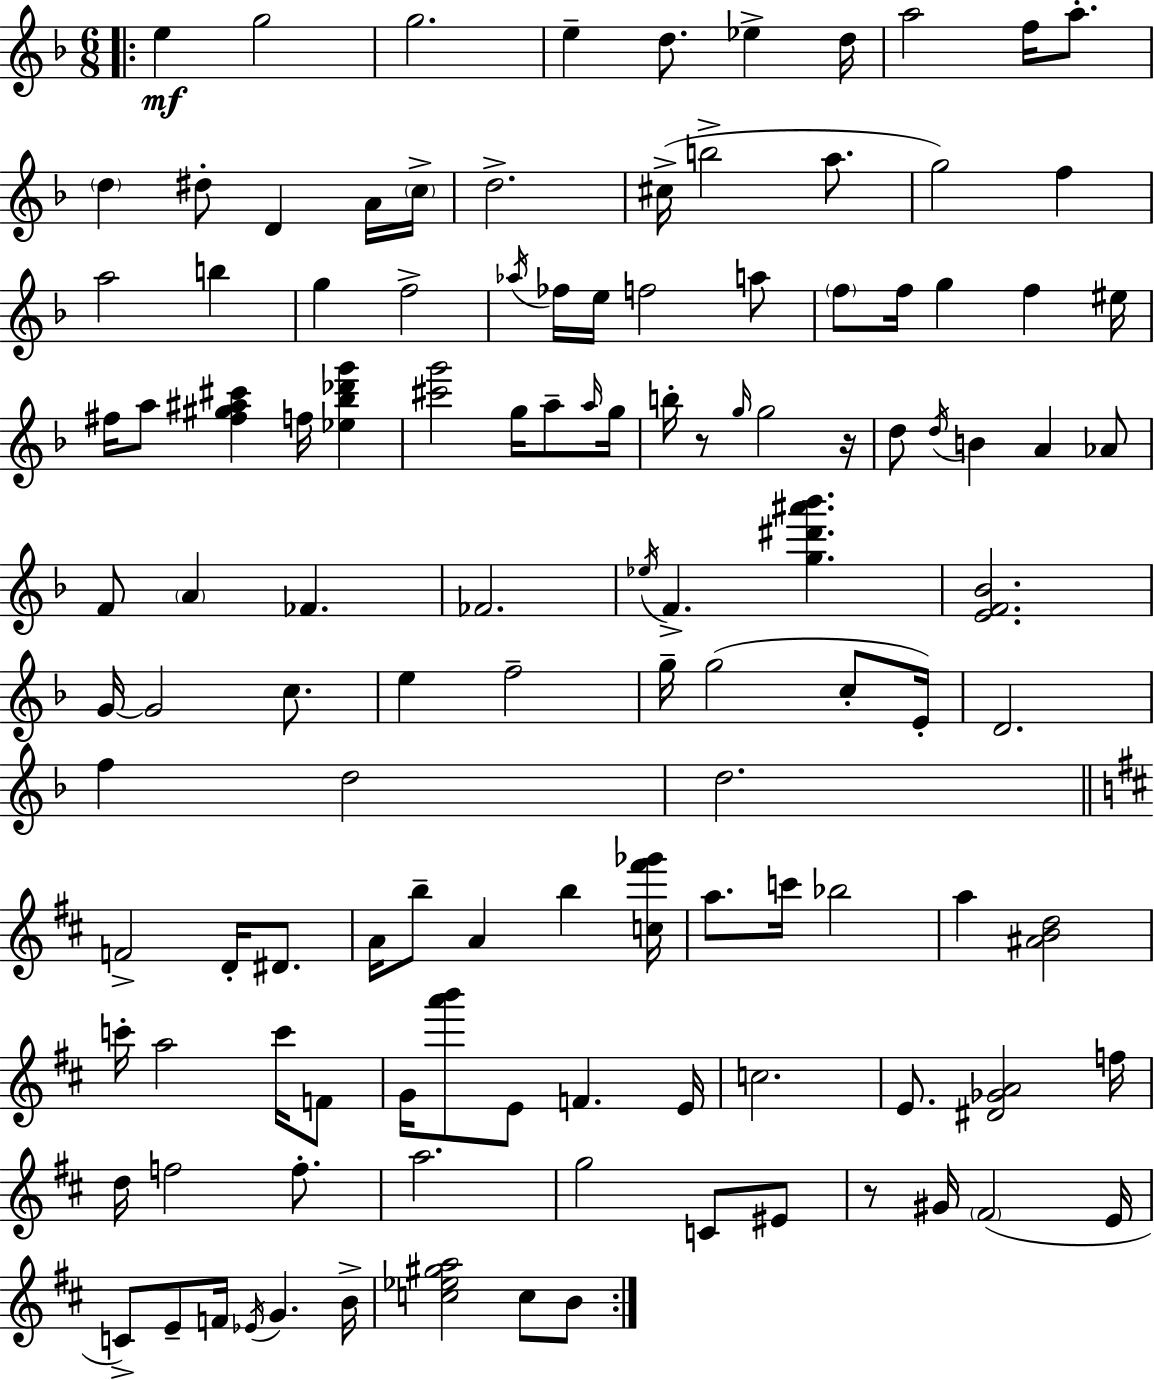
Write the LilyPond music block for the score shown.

{
  \clef treble
  \numericTimeSignature
  \time 6/8
  \key d \minor
  \repeat volta 2 { \bar ".|:" e''4\mf g''2 | g''2. | e''4-- d''8. ees''4-> d''16 | a''2 f''16 a''8.-. | \break \parenthesize d''4 dis''8-. d'4 a'16 \parenthesize c''16-> | d''2.-> | cis''16->( b''2-> a''8. | g''2) f''4 | \break a''2 b''4 | g''4 f''2-> | \acciaccatura { aes''16 } fes''16 e''16 f''2 a''8 | \parenthesize f''8 f''16 g''4 f''4 eis''16 | \break fis''16 a''8 <fis'' gis'' ais'' cis'''>4 f''16 <ees'' bes'' des''' g'''>4 | <cis''' g'''>2 g''16 a''8-- \grace { a''16 } g''16 | b''16-. r8 \grace { g''16 } g''2 r16 | d''8 \acciaccatura { d''16 } b'4 a'4 aes'8 | \break f'8 \parenthesize a'4 fes'4. | fes'2. | \acciaccatura { ees''16 } f'4.-> <g'' dis''' ais''' bes'''>4. | <e' f' bes'>2. | \break g'16~ g'2 c''8. | e''4 f''2-- | g''16-- g''2( c''8-. e'16-.) | d'2. | \break f''4 d''2 | d''2. | \bar "||" \break \key d \major f'2-> d'16-. dis'8. | a'16 b''8-- a'4 b''4 <c'' fis''' ges'''>16 | a''8. c'''16 bes''2 | a''4 <ais' b' d''>2 | \break c'''16-. a''2 c'''16 f'8 | g'16 <a''' b'''>8 e'8 f'4. e'16 | c''2. | e'8. <dis' ges' a'>2 f''16 | \break d''16 f''2 f''8.-. | a''2. | g''2 c'8 eis'8 | r8 gis'16 \parenthesize fis'2( e'16 | \break c'8->) e'8-- f'16 \acciaccatura { ees'16 } g'4. b'16-> | <c'' ees'' gis'' a''>2 c''8 b'8 | }
}